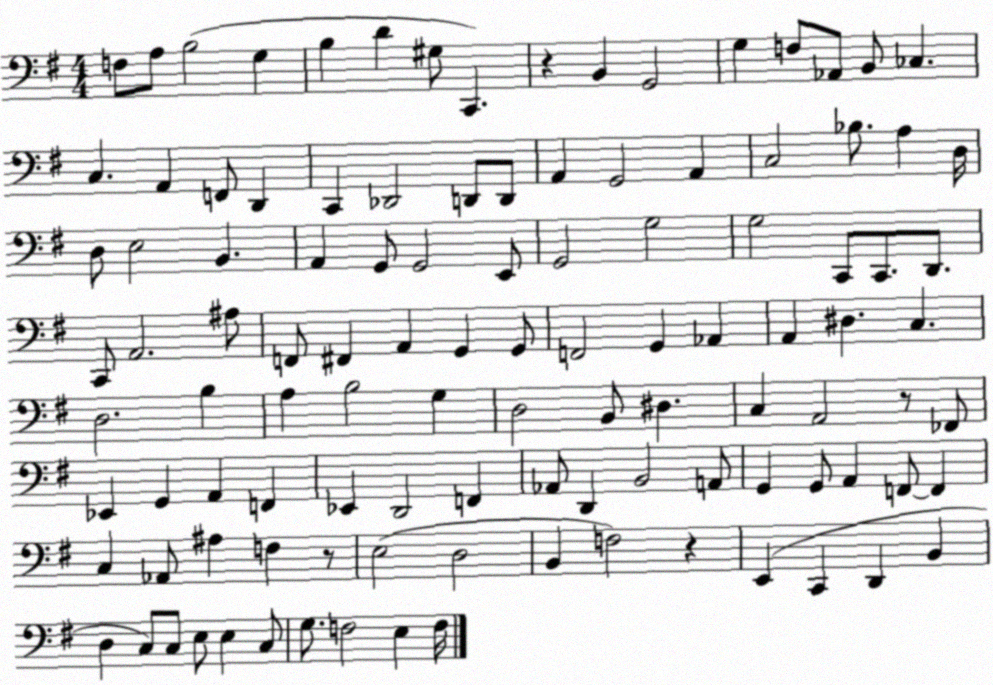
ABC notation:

X:1
T:
M:4/4
L:1/8
K:G clef=bass
=F, A, (B,4 G,2 | B,2 D2 ^G, C,,3) | z2 B,,2 G,,4 | G,2 =F, _A,, B,, _C,3 |
C,3 A,,2 =F,, D,,2 | C,,2 _D,,4 =D,, =D,, | A,,2 G,,4 A,,2 | C,4 _B,3/2 A,2 D,/2 |
D, E,4 B,,3 | A,,2 G,, G,,4 E,, | G,,4 G,4 | G,4 C,, C,,3/2 D,,3/2 |
C,, A,,6 ^A, | =F,, ^F,,2 A,,2 G,,2 G,, | =F,,4 G,,2 _A,,2 | A,,2 ^D,3 C,3 |
D,6 B,2 | A,2 B,4 G,2 | D,4 B,, ^D,3 | C,2 A,,4 z _F,, |
_E,,2 G,,2 A,,2 =F,,2 | _E,,2 D,,4 =F,,2 | _A,, D,,2 B,,4 =A,, | G,,2 G,, A,,2 =F,,- =F,,2 |
C,2 _A,, ^A,2 =F,2 z | (E,4 D,4 | B,,2 =F,4) z2 | (E,,2 C,,2 D,,2 B,,2 |
D,2 C,) C, E, E,2 C, | G,3/2 =F,4 E,2 =F,/2 |]